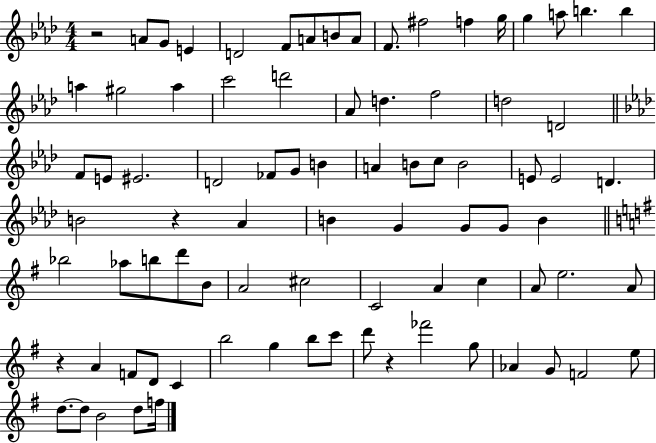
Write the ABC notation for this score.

X:1
T:
M:4/4
L:1/8
K:Ab
z4 =A G =E2 | =D4 F =A =B =A | F3/2 ^f4 =f2 g/2 | g2 =a =b3 =b2 |
=a2 ^g4 =a2 | c'4 =d'4 | A =d3 f4 | =d4 =D4 ||
K:Fm
F =E ^E6 | =D4 _F G =B2 | =A2 =B c =B4 | =E =E4 =D3 |
=B4 z2 A2 | =B2 G2 G G =B2 ||
K:Em
_b4 _a =b d' =B | A4 ^c4 | C4 A2 c2 | A e6 A |
z2 A2 =F D C2 | b4 g2 b c' | d' z2 _f'4 g | _A2 G =F4 e |
d3/2- d B4 d =f/2 |]